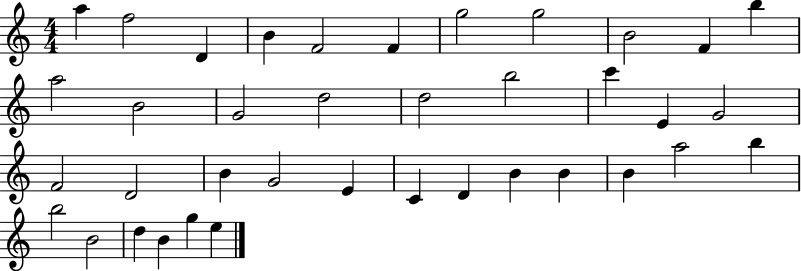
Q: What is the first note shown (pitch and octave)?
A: A5